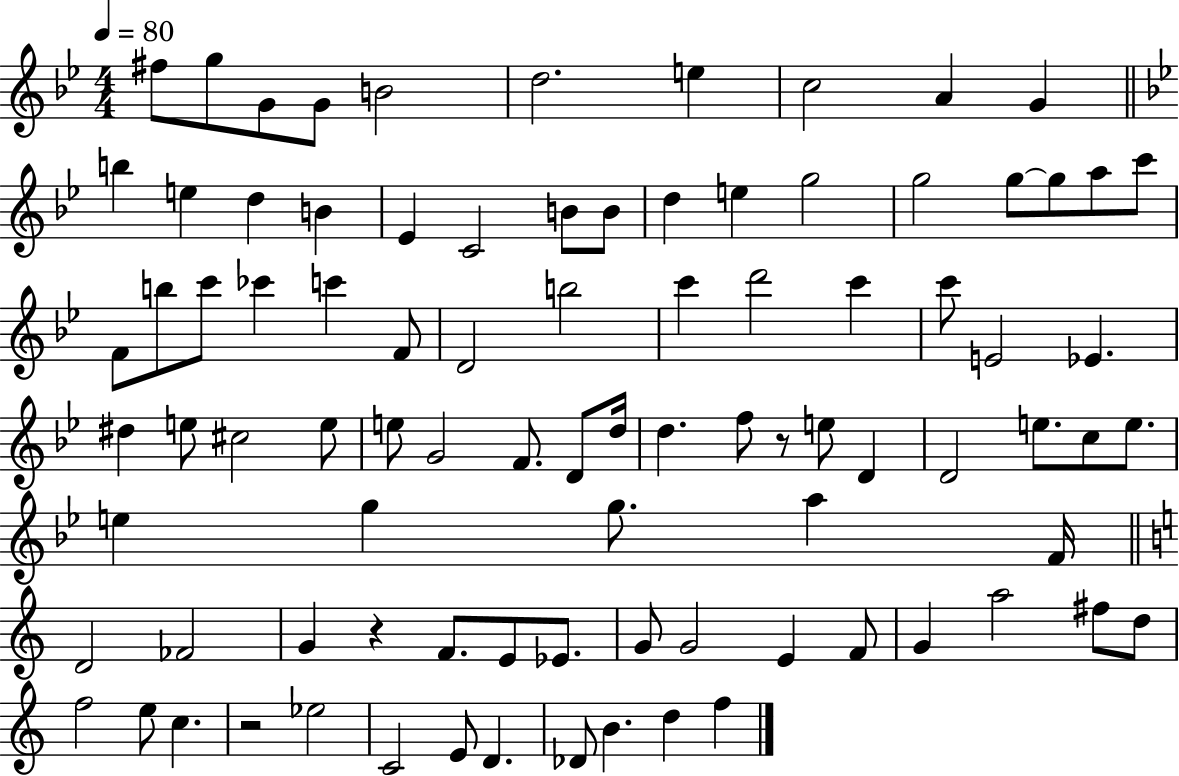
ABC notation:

X:1
T:
M:4/4
L:1/8
Q:1/4=80
K:Bb
^f g G G =B4 | d6 =e2 | c4 A2 G2 ||
K:Gm
=b2 =e2 d2 =B2 | E2 C4 =B =B | d2 =e2 g4 | g4 g- g a c' |
F =b c' _c'2 =c'2 F | D4 =b4 | c'2 d'4 c'2 | c' =E4 _E3 |
^d2 =e ^c4 =e | =e G4 F3/2 D d/2 | d3 f z =e D2 | D4 =e3/2 c =e3/2 |
=e2 g2 g3/2 a2 F/2 ||
K:Am
D4 _F4 | G2 z2 F3/2 E _E3/2 | G G4 E2 F | G2 a4 ^f d |
f4 e c3 | z4 _e4 | C4 E D3 | _D B3 =d2 f2 |]